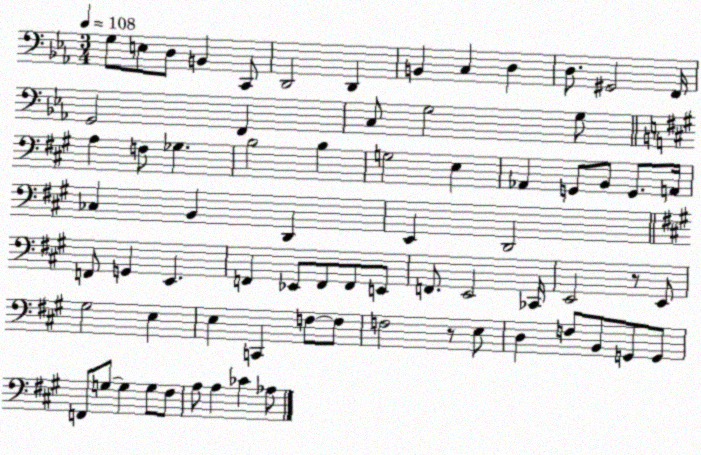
X:1
T:
M:3/4
L:1/8
Q:1/4=108
K:Eb clef=bass
G, =E, D, =B,,2 C,, | D,,4 D,,2 | =B,,2 C,2 D,2 | D,3/2 ^G,,4 F,,/2 |
G,,4 F,,2 | C, G,4 G, ||
K:A clef=bass
A,2 =F, _G,3 | B,4 B,2 | =G,4 E,2 | _A,,2 =G,, B,, =G,,3/2 =A,,/2 |
_C,2 B,,2 D,,2 | E,,2 D,,4 ||
K:A clef=bass
=F,, =G,,2 E,,3 | =F,,2 _E,, =F,, =F,, =E,, | =F,,3/2 E,,4 _C,,/2 | E,,4 z E,, |
G,4 E,2 | E,2 =C,,2 =F,- =F, | =F,4 z E, | D,2 =F, B,, =G,, =G,, |
=F,, =G,- =G,2 =G, ^F, | A, A,2 _C2 _A, |]